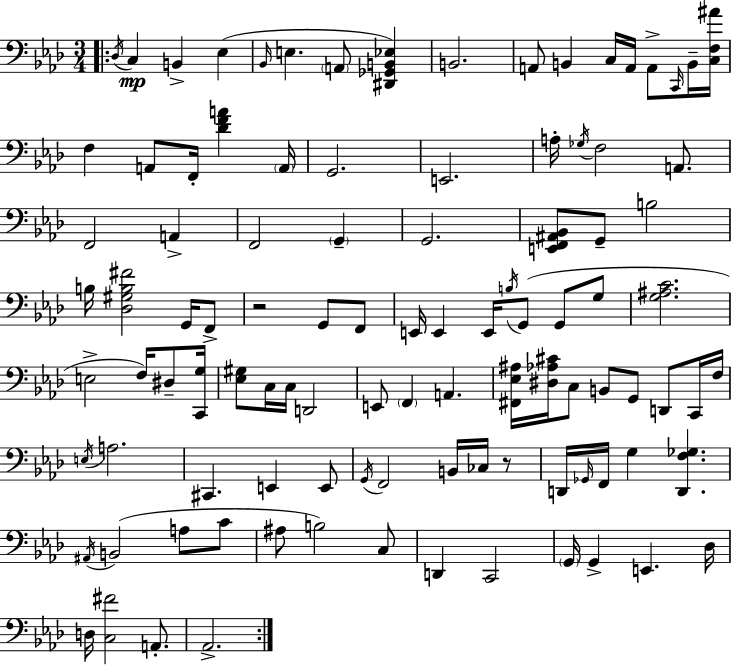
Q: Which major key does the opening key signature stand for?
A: Ab major